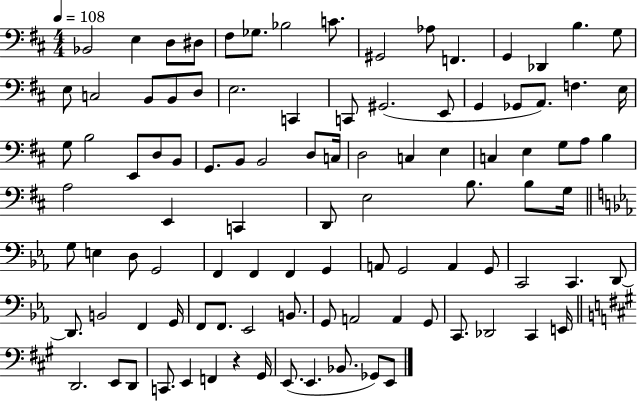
{
  \clef bass
  \numericTimeSignature
  \time 4/4
  \key d \major
  \tempo 4 = 108
  bes,2 e4 d8 dis8 | fis8 ges8. bes2 c'8. | gis,2 aes8 f,4. | g,4 des,4 b4. g8 | \break e8 c2 b,8 b,8 d8 | e2. c,4 | c,8 gis,2.( e,8 | g,4 ges,8 a,8.) f4. e16 | \break g8 b2 e,8 d8 b,8 | g,8. b,8 b,2 d8 c16 | d2 c4 e4 | c4 e4 g8 a8 b4 | \break a2 e,4 c,4 | d,8 e2 b8. b8 g16 | \bar "||" \break \key c \minor g8 e4 d8 g,2 | f,4 f,4 f,4 g,4 | a,8 g,2 a,4 g,8 | c,2 c,4. d,8~ | \break d,8. b,2 f,4 g,16 | f,8 f,8. ees,2 b,8. | g,8 a,2 a,4 g,8 | c,8. des,2 c,4 e,16 | \break \bar "||" \break \key a \major d,2. e,8 d,8 | c,8. e,4 f,4 r4 gis,16 | e,8.( e,4. bes,8. ges,8) e,8 | \bar "|."
}